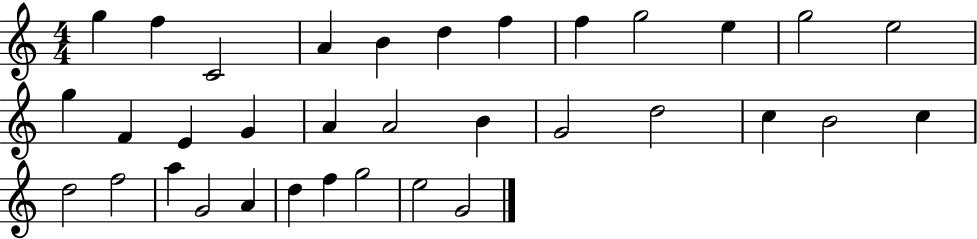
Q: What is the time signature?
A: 4/4